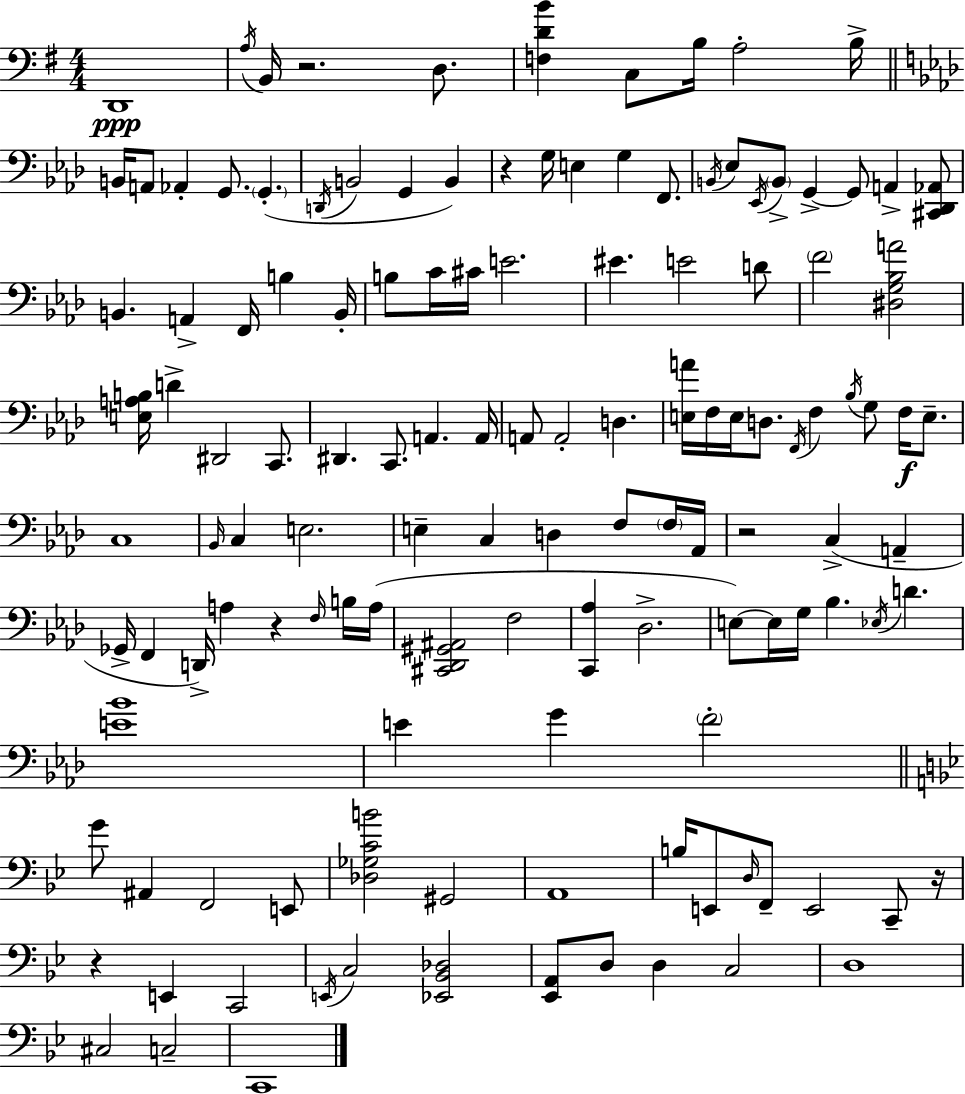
D2/w {A3/s} B2/s R/h. D3/e. [F3,D4,B4]/q C3/e B3/s A3/h B3/s B2/s A2/e Ab2/q G2/e. G2/q. {D2/s} B2/h G2/q B2/q R/q G3/s E3/q G3/q F2/e. {B2/s} Eb3/e {Eb2/s} B2/e G2/q G2/e A2/q [C#2,Db2,Ab2]/e B2/q. A2/q F2/s B3/q B2/s B3/e C4/s C#4/s E4/h. E#4/q. E4/h D4/e F4/h [D#3,G3,Bb3,A4]/h [E3,A3,B3]/s D4/q D#2/h C2/e. D#2/q. C2/e. A2/q. A2/s A2/e A2/h D3/q. [E3,A4]/s F3/s E3/s D3/e. {F2/s} F3/q {Bb3/s} G3/e F3/s E3/e. C3/w {Bb2/s} C3/q E3/h. E3/q C3/q D3/q F3/e F3/s Ab2/s R/h C3/q A2/q Gb2/s F2/q D2/s A3/q R/q {F3/s} B3/s A3/s [C#2,Db2,G#2,A#2]/h F3/h [C2,Ab3]/q Db3/h. E3/e E3/s G3/s Bb3/q. {Eb3/s} D4/q. [E4,Bb4]/w E4/q G4/q F4/h G4/e A#2/q F2/h E2/e [Db3,Gb3,C4,B4]/h G#2/h A2/w B3/s E2/e {D3/s} F2/e E2/h C2/e R/s R/q E2/q C2/h {E2/s} C3/h [Eb2,Bb2,Db3]/h [Eb2,A2]/e D3/e D3/q C3/h D3/w C#3/h C3/h C2/w